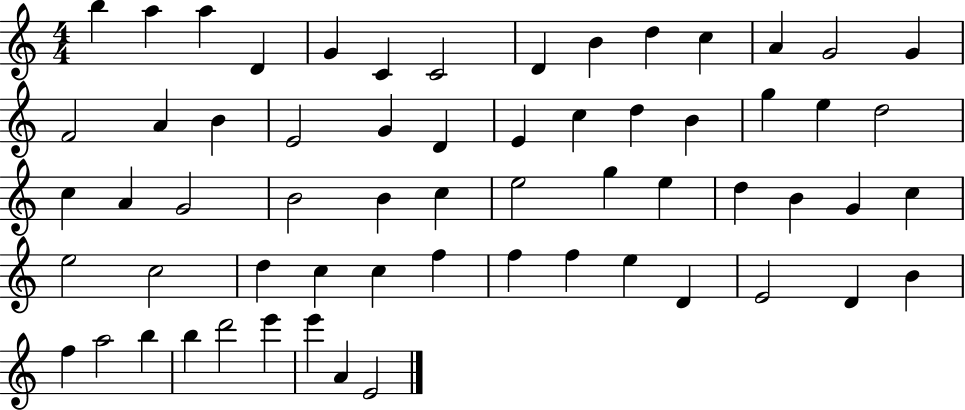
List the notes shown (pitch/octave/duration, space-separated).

B5/q A5/q A5/q D4/q G4/q C4/q C4/h D4/q B4/q D5/q C5/q A4/q G4/h G4/q F4/h A4/q B4/q E4/h G4/q D4/q E4/q C5/q D5/q B4/q G5/q E5/q D5/h C5/q A4/q G4/h B4/h B4/q C5/q E5/h G5/q E5/q D5/q B4/q G4/q C5/q E5/h C5/h D5/q C5/q C5/q F5/q F5/q F5/q E5/q D4/q E4/h D4/q B4/q F5/q A5/h B5/q B5/q D6/h E6/q E6/q A4/q E4/h